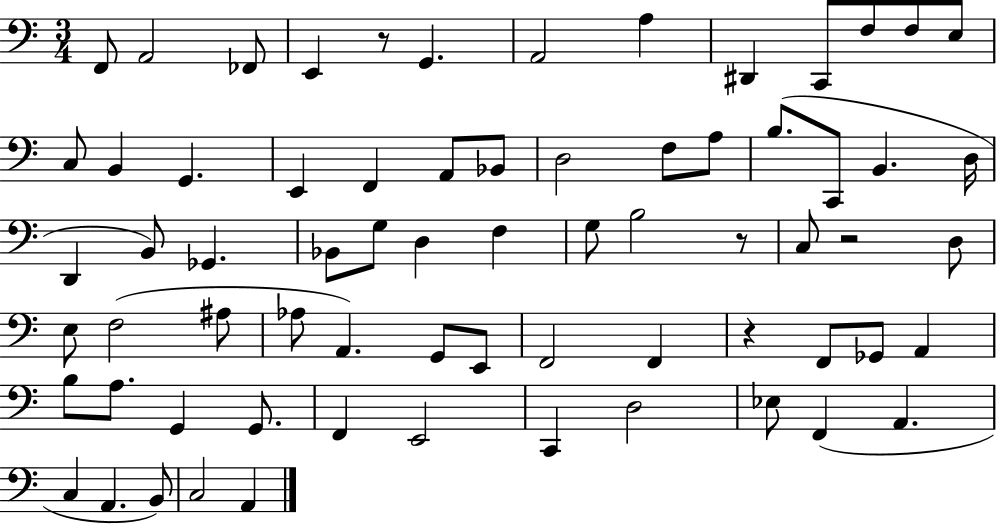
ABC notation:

X:1
T:
M:3/4
L:1/8
K:C clef=bass
F,, A,,4 _F,, | E,,2 z G,,3 | A,,4 A,2 | ^D,,2 C,, F, F, E, |
C, B,,2 G,,3 | E,,2 F,,2 A,, _B,, | D,4 F, A, | (B,3/2 C,, B,,3 D,/2 |
D,,2 B,,) _G,,3 | _B,, G, D,2 F,2 | G, B,4 z | C, z4 D, |
E, (F,4 ^A, | _A, =A,,3) G,, E,, | F,,4 F,,2 | z2 F,, _G,, A,,2 |
B, A,3/2 G,,2 G,,3/2 | F,,2 E,,4 | C,,2 D,4 | _E, (F,,2 A,,3 |
C,2 A,,3 B,,) | C,4 A,,2 |]